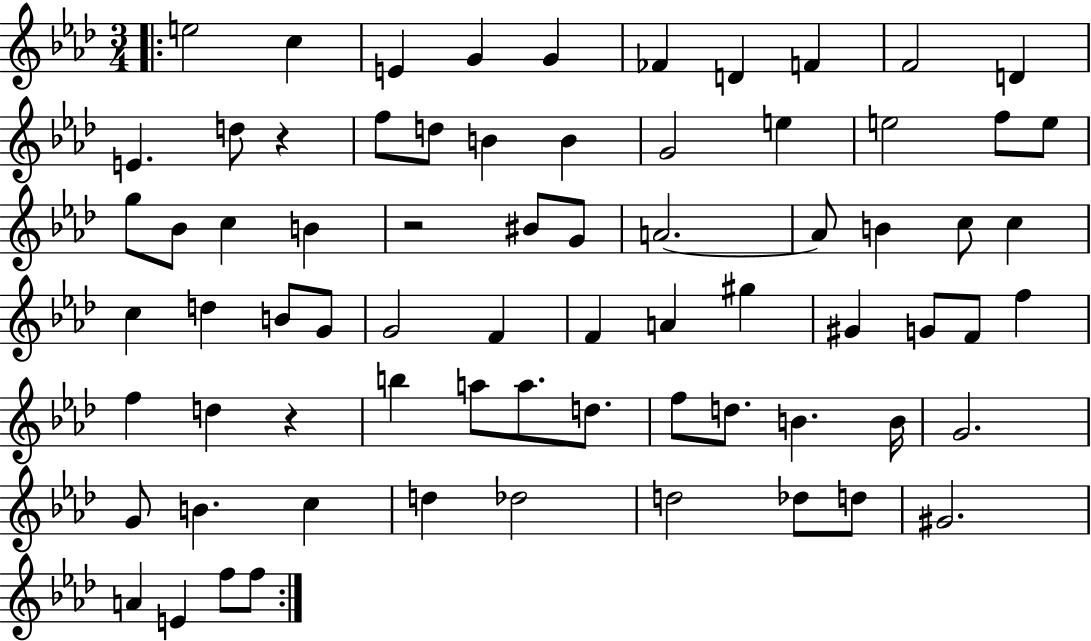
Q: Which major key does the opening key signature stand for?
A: Ab major